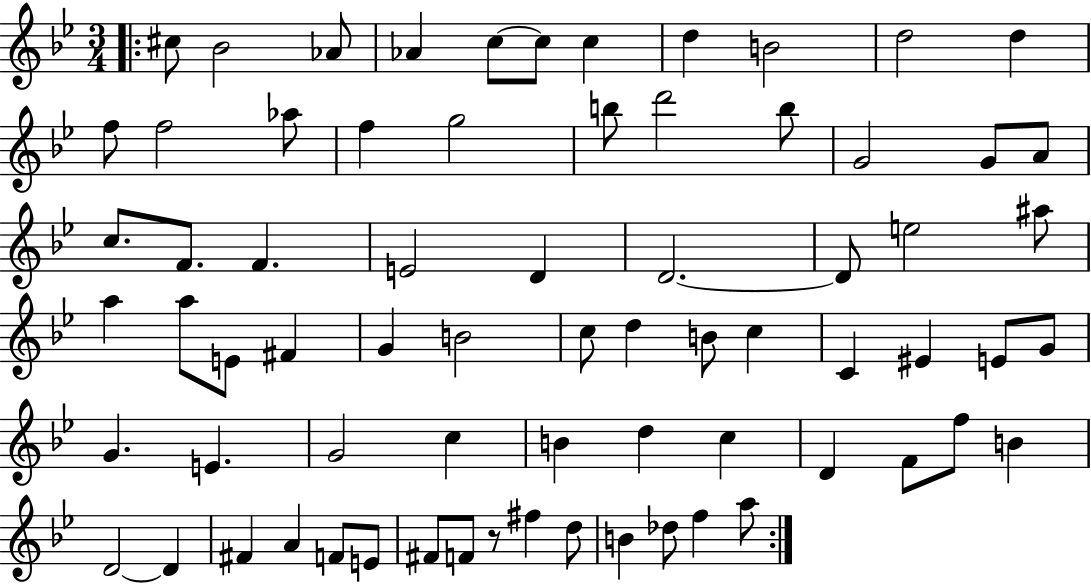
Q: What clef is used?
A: treble